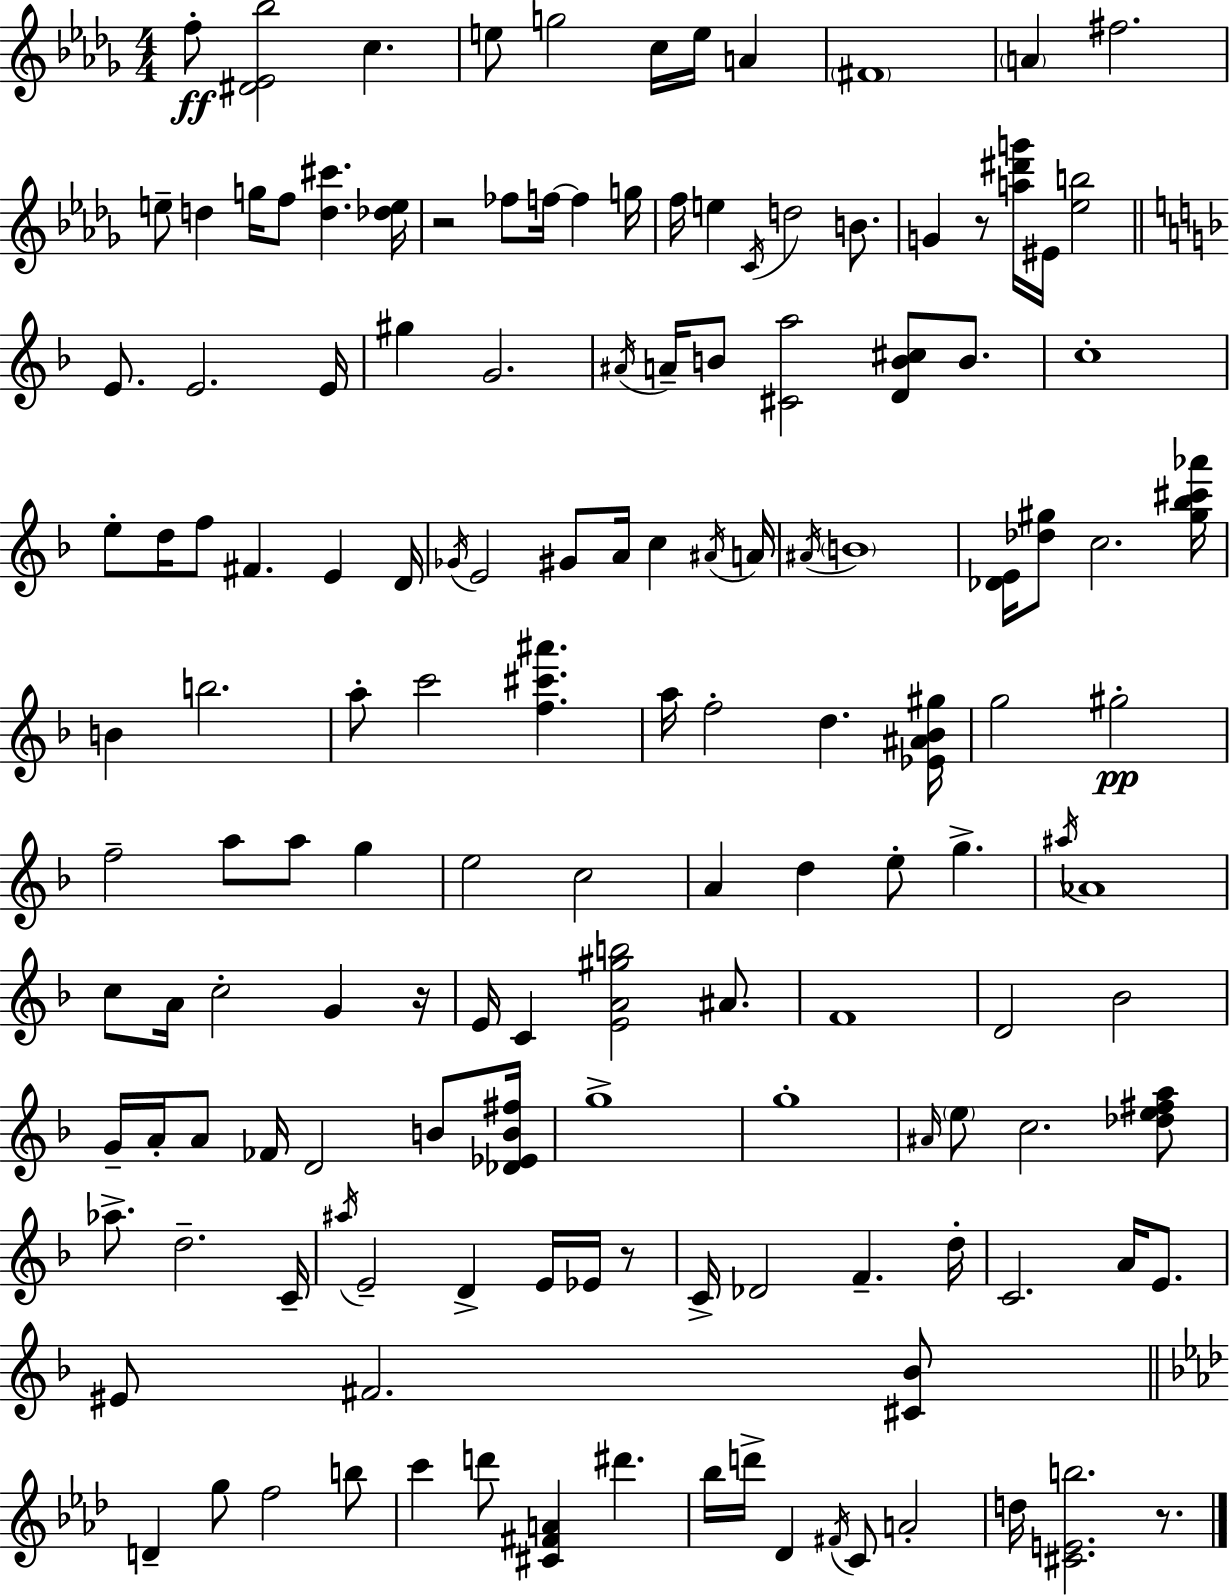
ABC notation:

X:1
T:
M:4/4
L:1/8
K:Bbm
!ff!.f [^DEb]4 c3 | =e =g4 c/2 =e/2 =A2 | ^F8 | =A2 ^f6 |
!tenuto!=e =d2 =g/2 f [=d^c']3 [_d=e]/2 | z4 _f =f/2- =f2 =g/2 | f/2 =e2 {/C/2} =d4 =B3/2 | =G2 z [=a^d'=g']/2 ^E/2 [_e=b]4 ||
K:F
E3/2 E6 E/2 | ^g2 =G6 | {/^A/2} !tenuto!=A/2 =B [^C=a]4 [D=B^c] =B3/2 | .c8 |
.e d/2 f ^F3 E2 D/2 | {/_G/2} E4 ^G A/2 c2 {/^A/2} =A/2 | {/^A/2} =B8 | [_DE]/2 [_d^g] c6 [^gb^c'_a']/2 |
=B2 =b6 | .a c'4 [f^c'^a']3 | a/2 .f4 d3 [_E^AB^g]/2 | g4 !pp!.^g4 |
!tenuto!f4 a a g2 | e4 c4 | A2 d2 .e !accent!g3 | {/^a/2} _A8 |
c A/2 .c4 G2 z/2 | E/2 C2 [EA^g=b]4 ^A3/2 | F8 | D4 B4 |
!tenuto!G/2 .A/2 A _F/2 D4 =B [_D_E=B^f]/2 | !accent!g8 | .g8 | {^A/2} e c6 [_de^f=a] |
!accent!_a3/2 !tenuto!d6 !tenuto!C/2 | {/^a/2} !tenuto!E4 !accent!D2 E/2 _E/2 z | !accent!C/2 _D4 !tenuto!F3 .=d/2 | C6 A/2 E3/2 |
^E ^F6 [^CB] ||
K:Ab
!tenuto!=D2 g f4 =b | c'2 =d' [^C^F=A]2 ^d'3 | b/2 !accent!=d'/2 _D2 {/^F/2} C .=A4 | =d/2 [^C=E=b]6 z3/2 |]